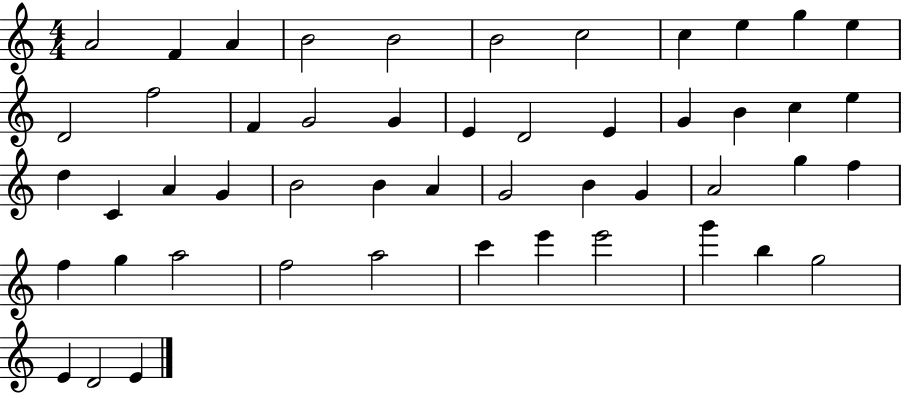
{
  \clef treble
  \numericTimeSignature
  \time 4/4
  \key c \major
  a'2 f'4 a'4 | b'2 b'2 | b'2 c''2 | c''4 e''4 g''4 e''4 | \break d'2 f''2 | f'4 g'2 g'4 | e'4 d'2 e'4 | g'4 b'4 c''4 e''4 | \break d''4 c'4 a'4 g'4 | b'2 b'4 a'4 | g'2 b'4 g'4 | a'2 g''4 f''4 | \break f''4 g''4 a''2 | f''2 a''2 | c'''4 e'''4 e'''2 | g'''4 b''4 g''2 | \break e'4 d'2 e'4 | \bar "|."
}